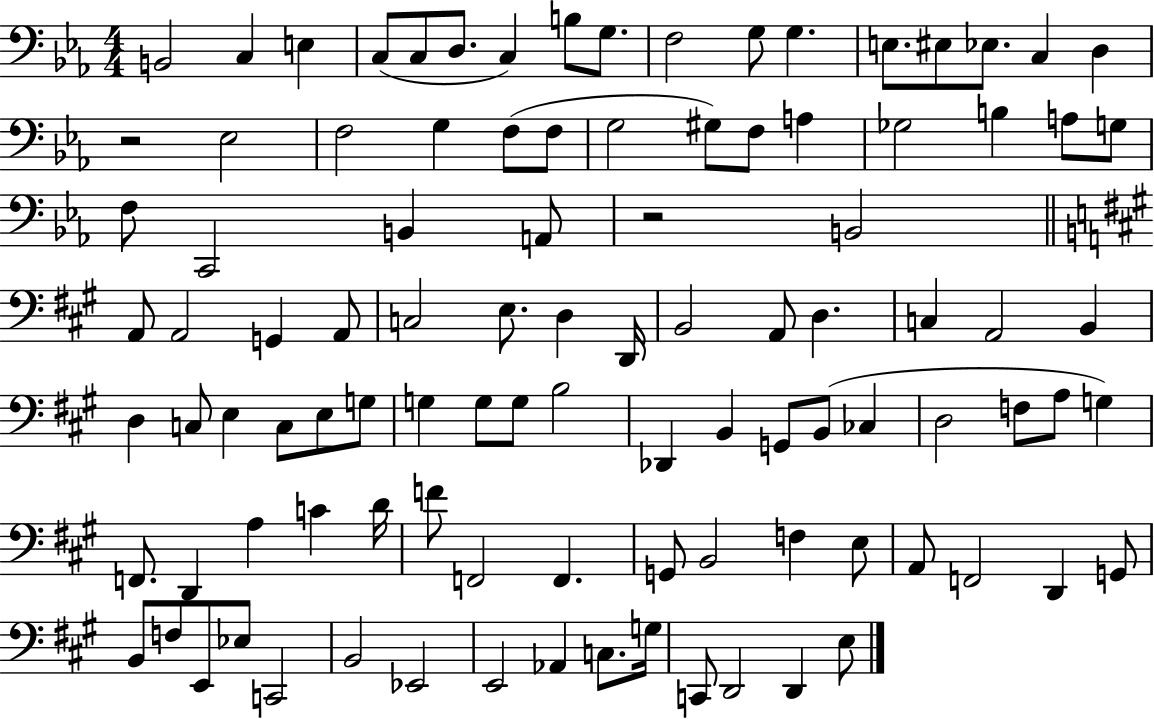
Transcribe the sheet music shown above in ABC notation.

X:1
T:
M:4/4
L:1/8
K:Eb clef=bass
=B,,4 C,2 =E,2 | (C, C, D,3/2 C,2) =B, G,3/2 | F,4 G, G,3 | =E,3/2 ^E, _E,3/2 C,2 D,2 |
z4 E,4 | F,4 G,2 (F, F, | G,4 ^G,) F, =A,2 | _G,4 =B,2 =A, =G, |
F, C,,4 =B,,2 =A,, | z4 =B,,4 ||
K:A clef=bass
A,, A,,4 =G,,2 A,, | =C,4 E,3/2 D,2 D,,/2 | B,,4 A,, D,3 | =C,2 A,,4 B,,2 |
D,2 =C, E,2 =C, E, =G, | =G,2 =G, =G, B,4 | _D,,2 B,,2 =G,, (B,, _C,2 | D,4 =F, A, =G,2) |
=F,,3/2 D,,2 A,2 =C2 D/2 | =F =F,,4 =F,,3 | =G,, B,,4 =F,2 E, | A,, =F,,4 D,,2 =G,, |
B,, =F, E,, _E, =C,,4 | B,,4 _E,,4 | E,,4 _A,,2 =C,3/2 =G,/2 | =C,, D,,4 D,,2 E, |]